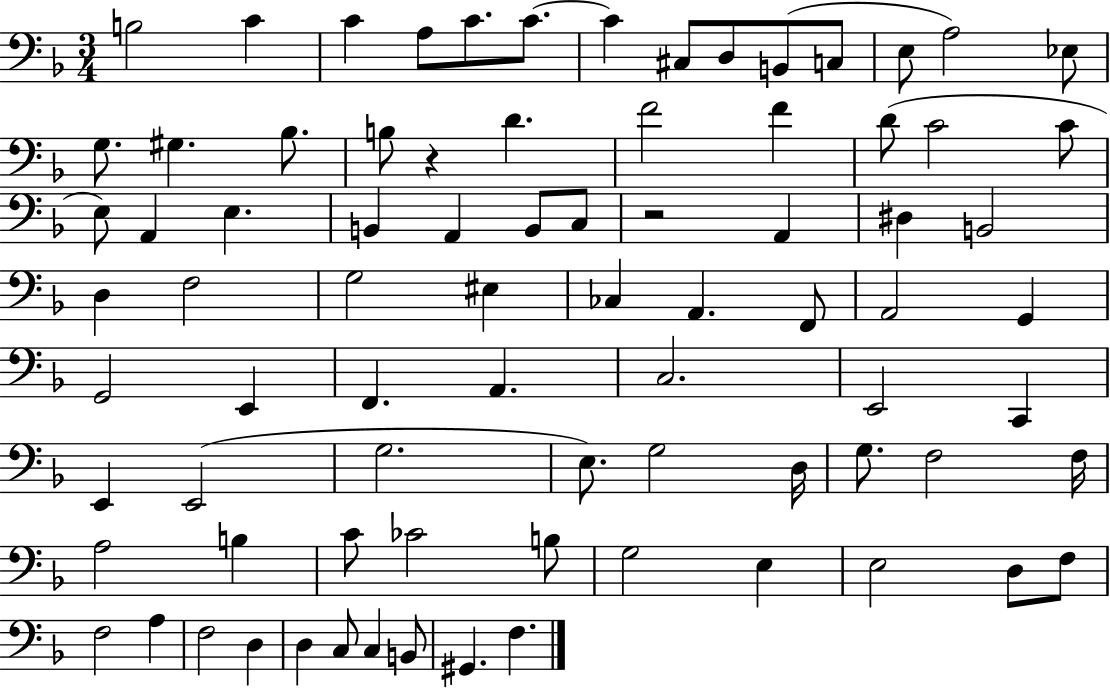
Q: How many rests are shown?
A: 2